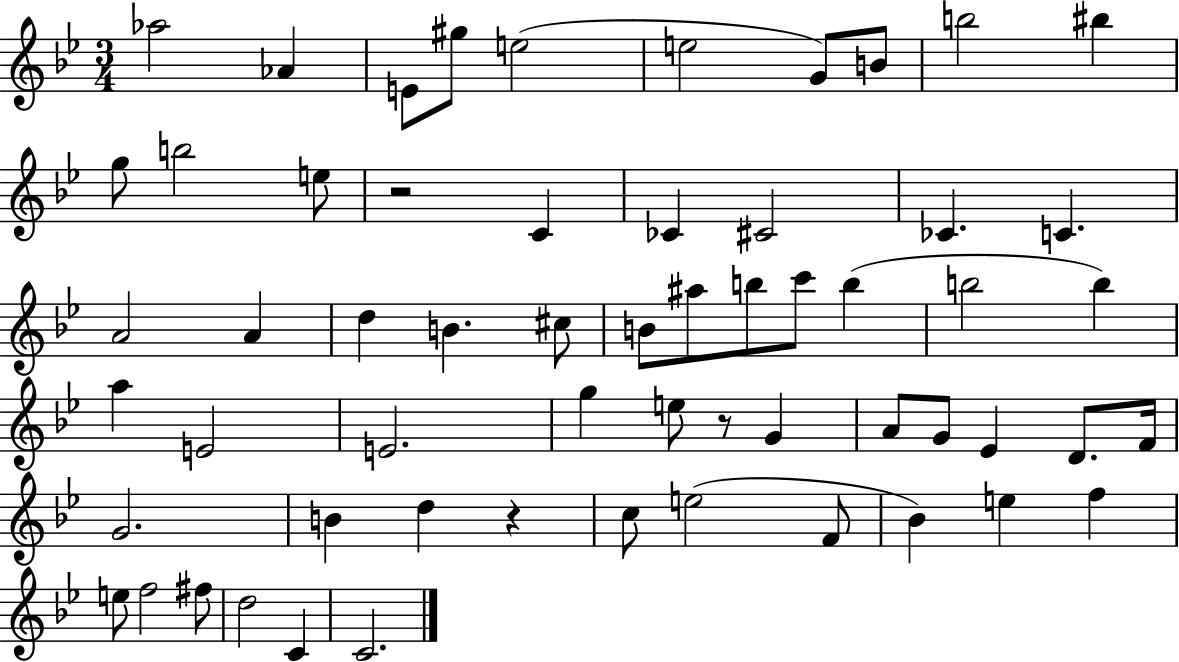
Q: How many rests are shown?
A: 3